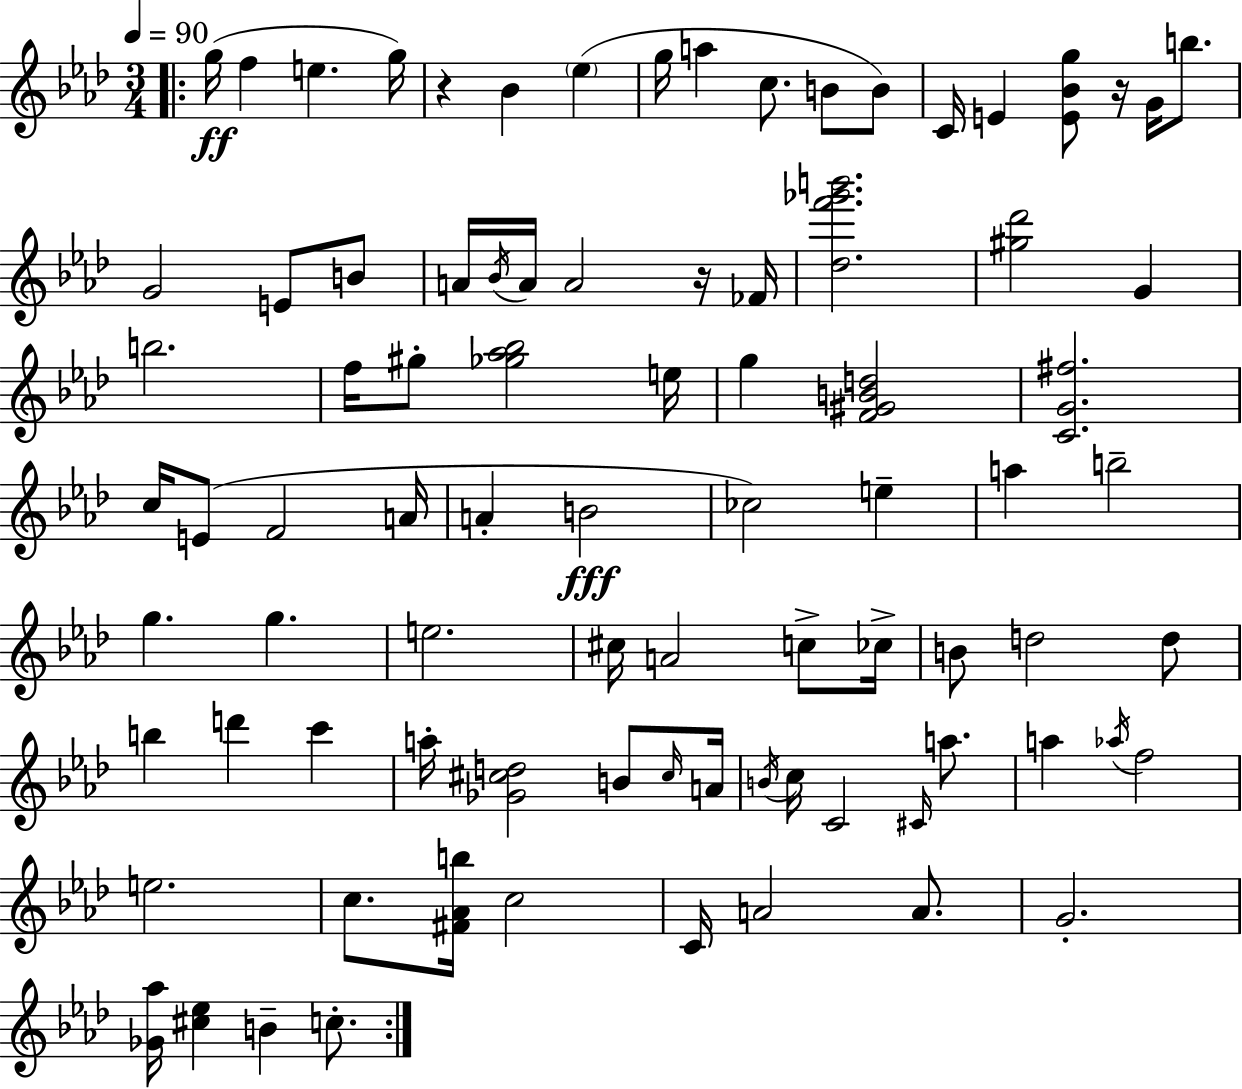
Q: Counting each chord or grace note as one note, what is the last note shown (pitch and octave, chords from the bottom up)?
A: C5